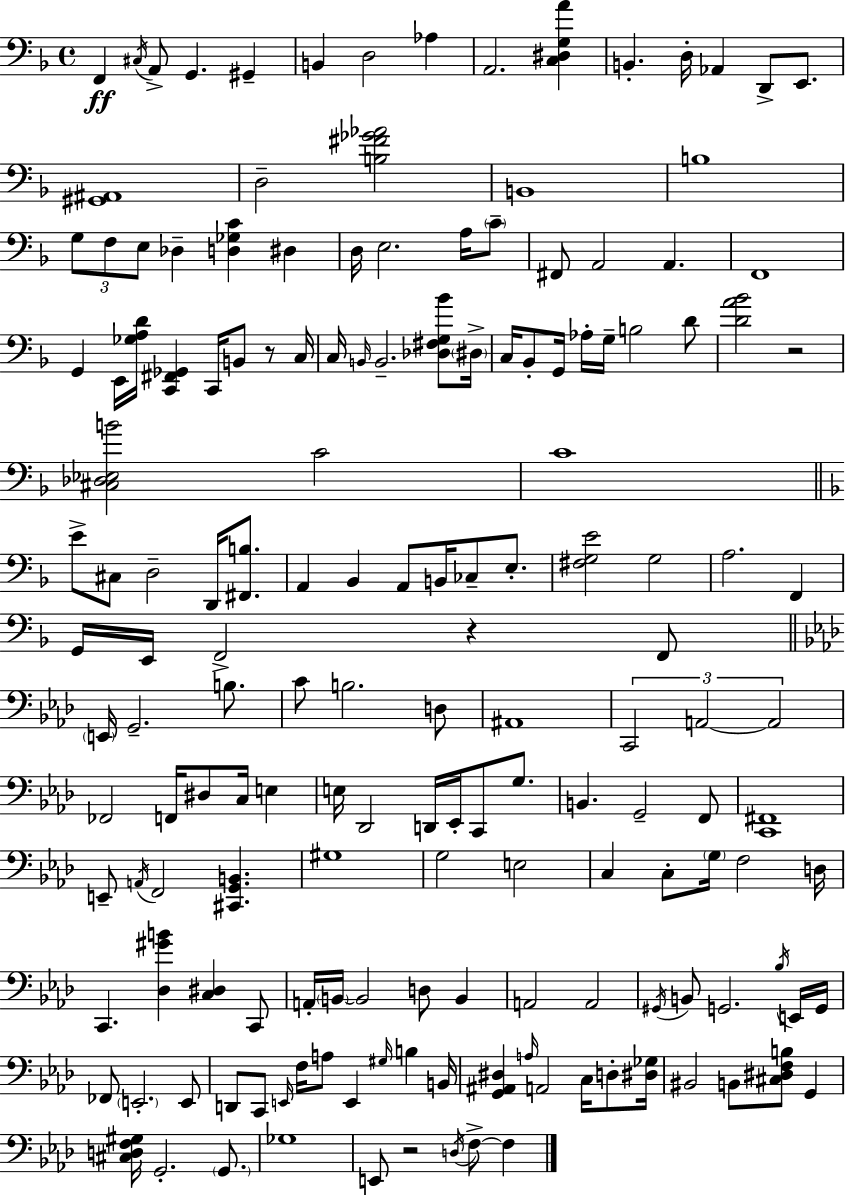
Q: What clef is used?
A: bass